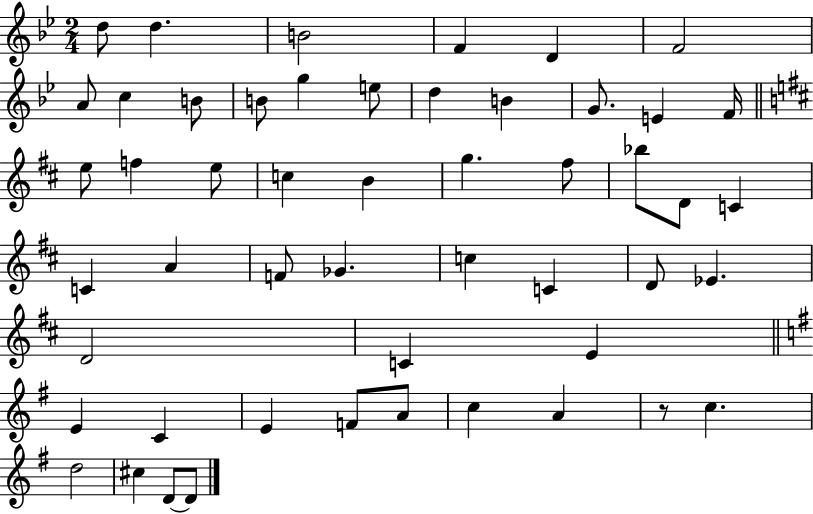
{
  \clef treble
  \numericTimeSignature
  \time 2/4
  \key bes \major
  d''8 d''4. | b'2 | f'4 d'4 | f'2 | \break a'8 c''4 b'8 | b'8 g''4 e''8 | d''4 b'4 | g'8. e'4 f'16 | \break \bar "||" \break \key d \major e''8 f''4 e''8 | c''4 b'4 | g''4. fis''8 | bes''8 d'8 c'4 | \break c'4 a'4 | f'8 ges'4. | c''4 c'4 | d'8 ees'4. | \break d'2 | c'4 e'4 | \bar "||" \break \key g \major e'4 c'4 | e'4 f'8 a'8 | c''4 a'4 | r8 c''4. | \break d''2 | cis''4 d'8~ d'8 | \bar "|."
}